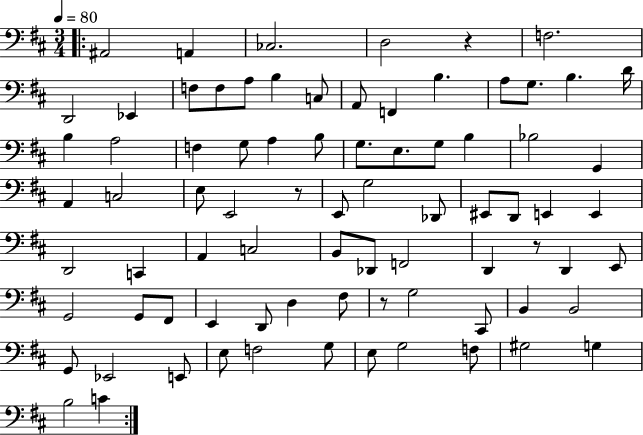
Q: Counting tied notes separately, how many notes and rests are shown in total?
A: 80